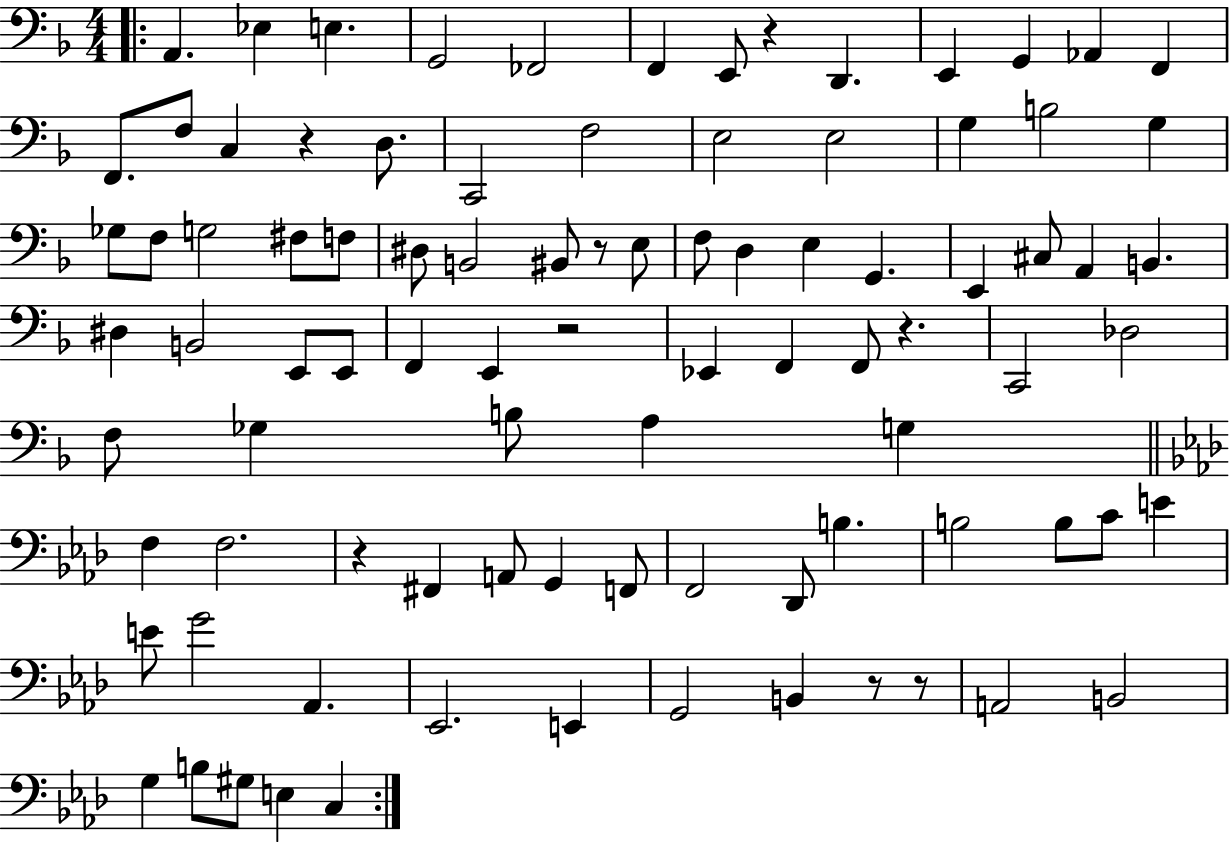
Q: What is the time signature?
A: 4/4